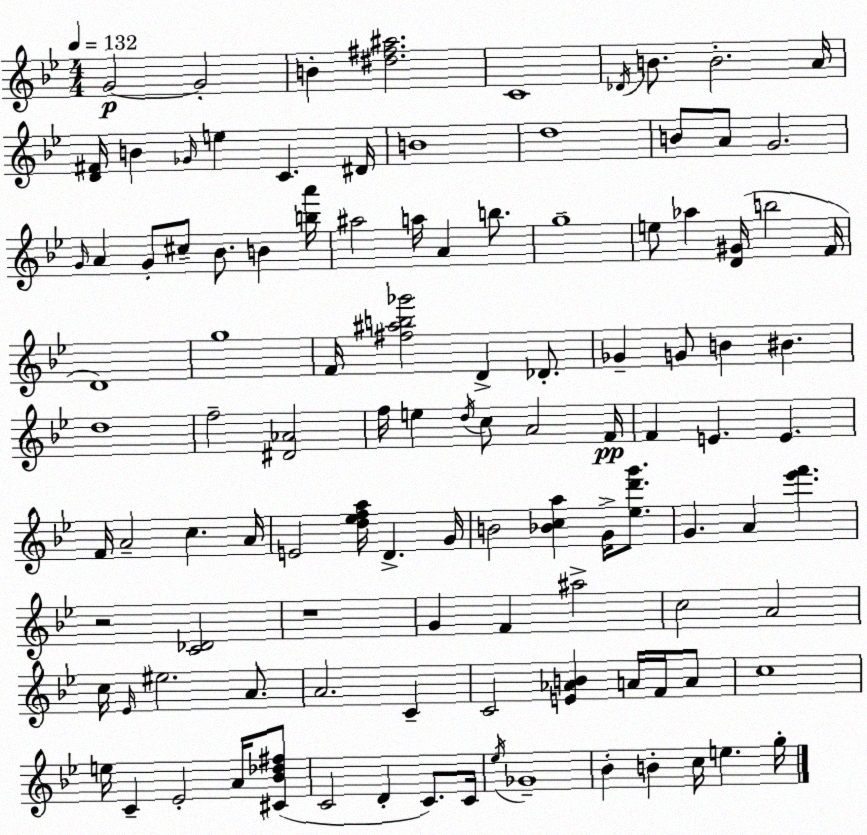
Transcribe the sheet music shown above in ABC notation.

X:1
T:
M:4/4
L:1/8
Q:1/4=132
K:Gm
!p!G4- .G4 | .=B2 [^d^f^a]6 | C8 | {/_D/2} =B3/2 .=B6 A/2 |
[D^F]/2 =B2 {_G/2} =e2 C3 ^D/2 | =B8 | d8 | =B A G6 |
{G/2} A2 .G !tenuto!^c B3/2 =B2 [=ba']/2 | ^a4 =a/2 =A2 =b3/2 | !tenuto!g8 | =e _a2 ([D^G]/2 =b4 F/2 |
D8) | g8 | F/2 [^f^a=b_g']4 !accent!D2 ._D3/2 | !tenuto!_G2 =G =B2 ^B3 |
d8 | !tenuto!f4 [^D_A]4 | f/2 =e2 {/d/2} c A4 !pp!F/2 | F2 =E3 =E3 |
F/2 !tenuto!A4 c3 A/2 | =E4 [d_efa]/2 !accent!D3 G/2 | =B4 [_Bca]2 !accent!G/2 [ed'g']3/2 | G3 A2 [e'f']3 |
z4 [C_D]4 | z8 | G2 F2 !accent!^a4 | c4 A4 |
c/2 {E/2} ^e6 A3/2 | A6 !tenuto!C2 | C4 [=E_A=B]2 =A/2 F/2 =A | c8 |
=e/2 !tenuto!C2 ._E4 A/2 ([^CB_d^f] | C4 .D2 C3/2) C/2 | {/e/2} !tenuto!_G8 | .B2 .=B2 c/2 =e3 .g/2 |]